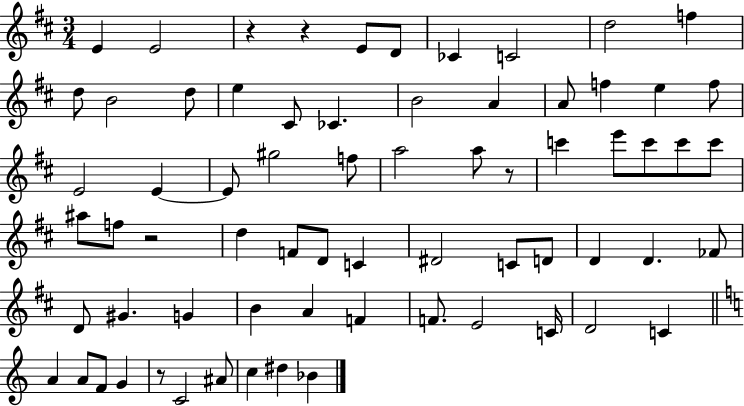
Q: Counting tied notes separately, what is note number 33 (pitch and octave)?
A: A#5